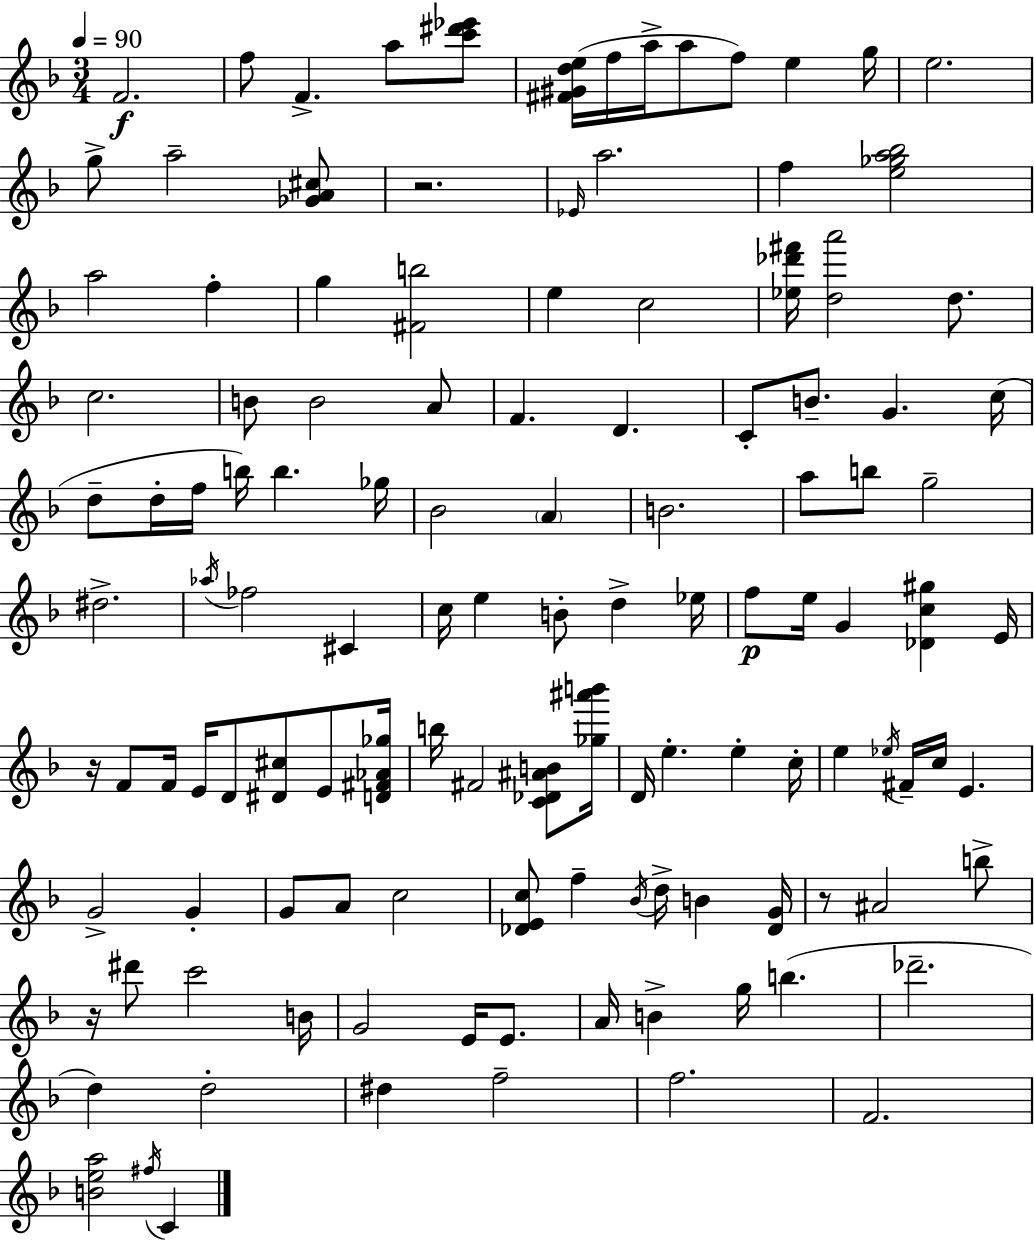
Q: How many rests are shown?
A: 4